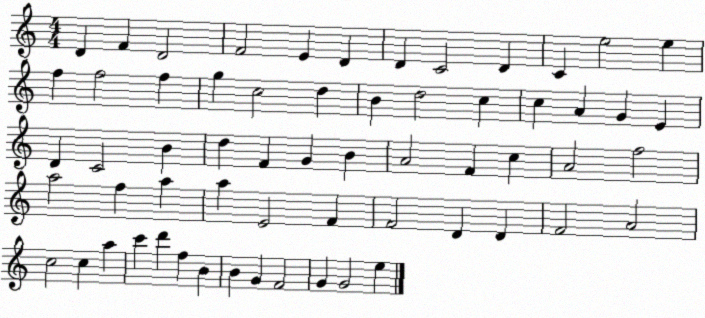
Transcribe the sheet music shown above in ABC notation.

X:1
T:
M:4/4
L:1/8
K:C
D2 F2 D4 | F4 E2 D2 | D2 C4 D2 | C2 e4 e2 |
f2 f4 f2 | g2 c4 d2 | B2 d4 c2 | c2 A2 G2 E2 |
D2 C4 B2 | d2 F2 G2 B2 | A4 F2 c2 | A4 f4 |
a4 f2 a2 | a2 E4 F2 | F4 D2 D2 | F4 A4 |
c4 c2 a2 | c'2 d'2 f2 B2 | B2 G2 F4 | G2 G4 e2 |]